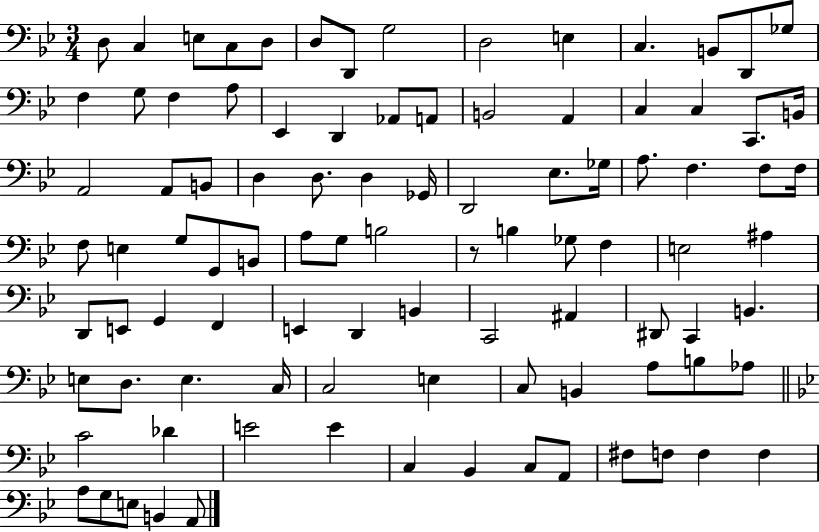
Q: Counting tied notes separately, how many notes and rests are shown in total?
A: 96